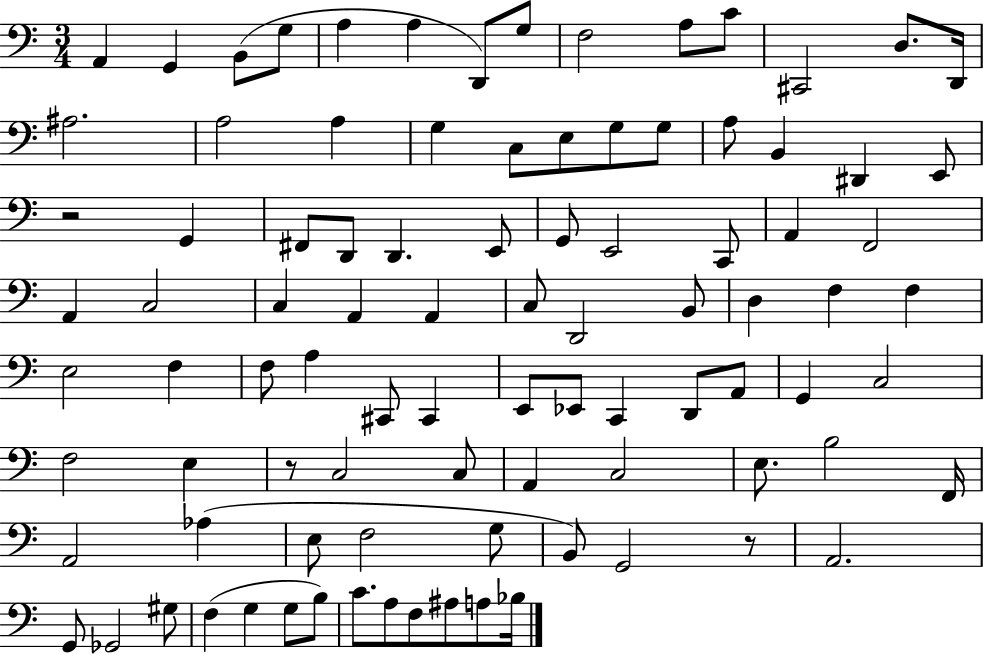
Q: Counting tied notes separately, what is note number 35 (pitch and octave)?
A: A2